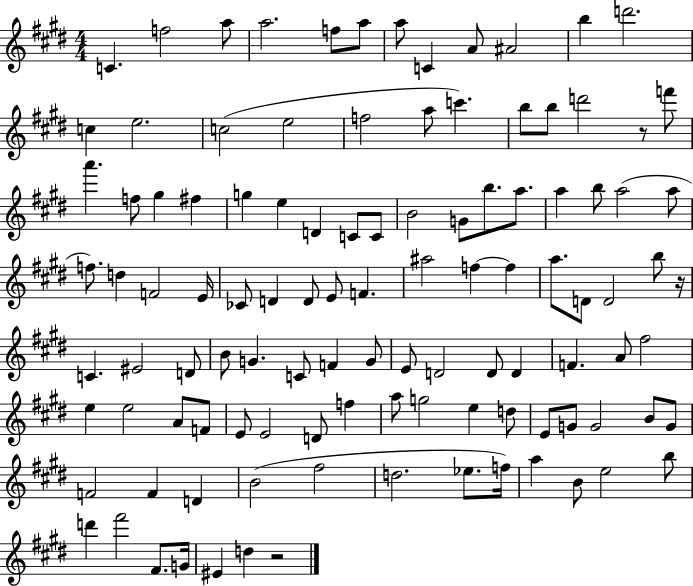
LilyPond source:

{
  \clef treble
  \numericTimeSignature
  \time 4/4
  \key e \major
  c'4. f''2 a''8 | a''2. f''8 a''8 | a''8 c'4 a'8 ais'2 | b''4 d'''2. | \break c''4 e''2. | c''2( e''2 | f''2 a''8 c'''4.) | b''8 b''8 d'''2 r8 f'''8 | \break a'''4. f''8 gis''4 fis''4 | g''4 e''4 d'4 c'8 c'8 | b'2 g'8 b''8. a''8. | a''4 b''8 a''2( a''8 | \break f''8.) d''4 f'2 e'16 | ces'8 d'4 d'8 e'8 f'4. | ais''2 f''4~ f''4 | a''8. d'8 d'2 b''8 r16 | \break c'4. eis'2 d'8 | b'8 g'4. c'8 f'4 g'8 | e'8 d'2 d'8 d'4 | f'4. a'8 fis''2 | \break e''4 e''2 a'8 f'8 | e'8 e'2 d'8 f''4 | a''8 g''2 e''4 d''8 | e'8 g'8 g'2 b'8 g'8 | \break f'2 f'4 d'4 | b'2( fis''2 | d''2. ees''8. f''16) | a''4 b'8 e''2 b''8 | \break d'''4 fis'''2 fis'8. g'16 | eis'4 d''4 r2 | \bar "|."
}